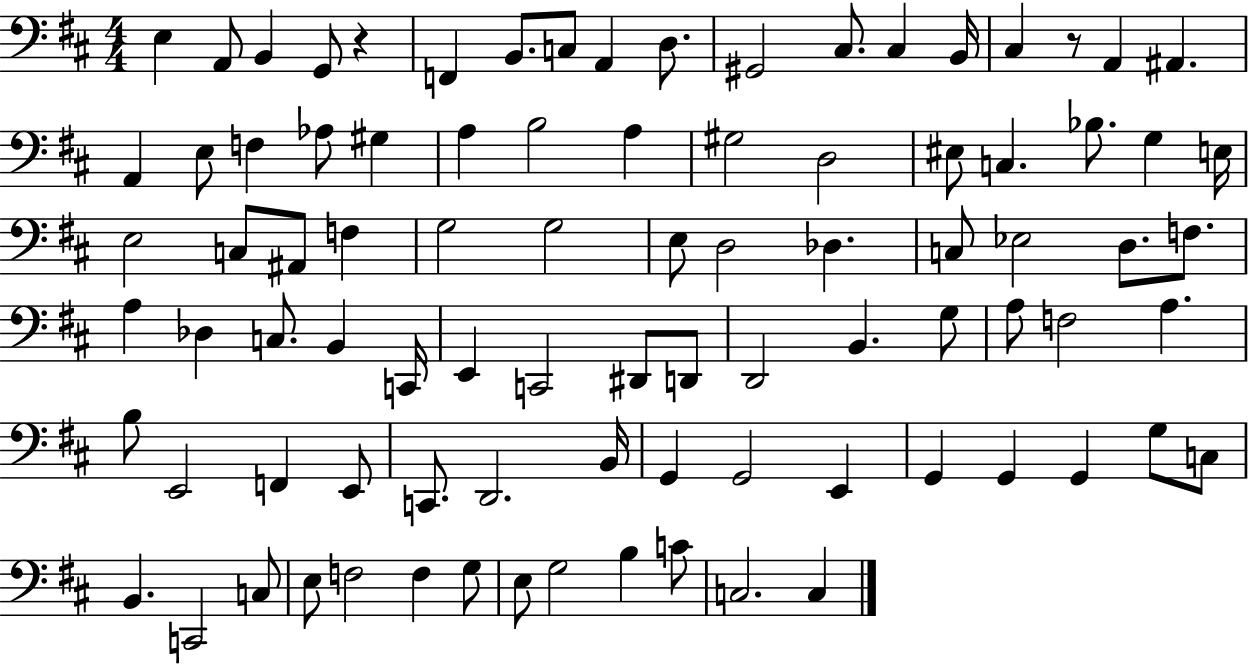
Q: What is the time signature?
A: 4/4